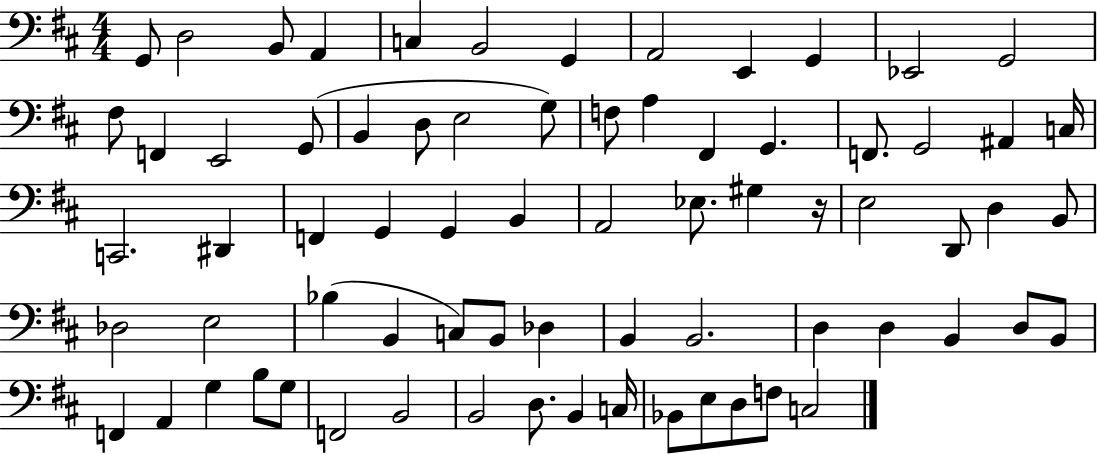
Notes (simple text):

G2/e D3/h B2/e A2/q C3/q B2/h G2/q A2/h E2/q G2/q Eb2/h G2/h F#3/e F2/q E2/h G2/e B2/q D3/e E3/h G3/e F3/e A3/q F#2/q G2/q. F2/e. G2/h A#2/q C3/s C2/h. D#2/q F2/q G2/q G2/q B2/q A2/h Eb3/e. G#3/q R/s E3/h D2/e D3/q B2/e Db3/h E3/h Bb3/q B2/q C3/e B2/e Db3/q B2/q B2/h. D3/q D3/q B2/q D3/e B2/e F2/q A2/q G3/q B3/e G3/e F2/h B2/h B2/h D3/e. B2/q C3/s Bb2/e E3/e D3/e F3/e C3/h